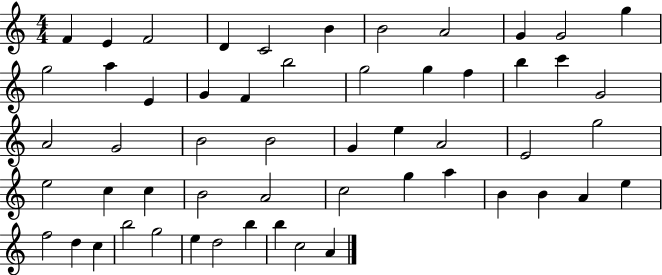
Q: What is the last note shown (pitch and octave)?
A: A4